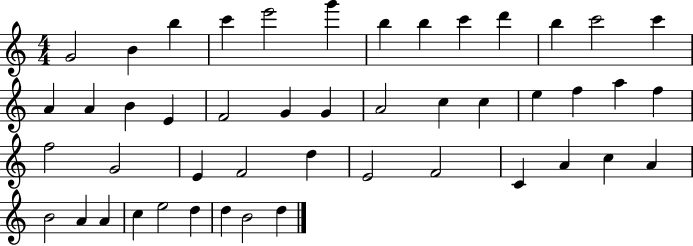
{
  \clef treble
  \numericTimeSignature
  \time 4/4
  \key c \major
  g'2 b'4 b''4 | c'''4 e'''2 g'''4 | b''4 b''4 c'''4 d'''4 | b''4 c'''2 c'''4 | \break a'4 a'4 b'4 e'4 | f'2 g'4 g'4 | a'2 c''4 c''4 | e''4 f''4 a''4 f''4 | \break f''2 g'2 | e'4 f'2 d''4 | e'2 f'2 | c'4 a'4 c''4 a'4 | \break b'2 a'4 a'4 | c''4 e''2 d''4 | d''4 b'2 d''4 | \bar "|."
}